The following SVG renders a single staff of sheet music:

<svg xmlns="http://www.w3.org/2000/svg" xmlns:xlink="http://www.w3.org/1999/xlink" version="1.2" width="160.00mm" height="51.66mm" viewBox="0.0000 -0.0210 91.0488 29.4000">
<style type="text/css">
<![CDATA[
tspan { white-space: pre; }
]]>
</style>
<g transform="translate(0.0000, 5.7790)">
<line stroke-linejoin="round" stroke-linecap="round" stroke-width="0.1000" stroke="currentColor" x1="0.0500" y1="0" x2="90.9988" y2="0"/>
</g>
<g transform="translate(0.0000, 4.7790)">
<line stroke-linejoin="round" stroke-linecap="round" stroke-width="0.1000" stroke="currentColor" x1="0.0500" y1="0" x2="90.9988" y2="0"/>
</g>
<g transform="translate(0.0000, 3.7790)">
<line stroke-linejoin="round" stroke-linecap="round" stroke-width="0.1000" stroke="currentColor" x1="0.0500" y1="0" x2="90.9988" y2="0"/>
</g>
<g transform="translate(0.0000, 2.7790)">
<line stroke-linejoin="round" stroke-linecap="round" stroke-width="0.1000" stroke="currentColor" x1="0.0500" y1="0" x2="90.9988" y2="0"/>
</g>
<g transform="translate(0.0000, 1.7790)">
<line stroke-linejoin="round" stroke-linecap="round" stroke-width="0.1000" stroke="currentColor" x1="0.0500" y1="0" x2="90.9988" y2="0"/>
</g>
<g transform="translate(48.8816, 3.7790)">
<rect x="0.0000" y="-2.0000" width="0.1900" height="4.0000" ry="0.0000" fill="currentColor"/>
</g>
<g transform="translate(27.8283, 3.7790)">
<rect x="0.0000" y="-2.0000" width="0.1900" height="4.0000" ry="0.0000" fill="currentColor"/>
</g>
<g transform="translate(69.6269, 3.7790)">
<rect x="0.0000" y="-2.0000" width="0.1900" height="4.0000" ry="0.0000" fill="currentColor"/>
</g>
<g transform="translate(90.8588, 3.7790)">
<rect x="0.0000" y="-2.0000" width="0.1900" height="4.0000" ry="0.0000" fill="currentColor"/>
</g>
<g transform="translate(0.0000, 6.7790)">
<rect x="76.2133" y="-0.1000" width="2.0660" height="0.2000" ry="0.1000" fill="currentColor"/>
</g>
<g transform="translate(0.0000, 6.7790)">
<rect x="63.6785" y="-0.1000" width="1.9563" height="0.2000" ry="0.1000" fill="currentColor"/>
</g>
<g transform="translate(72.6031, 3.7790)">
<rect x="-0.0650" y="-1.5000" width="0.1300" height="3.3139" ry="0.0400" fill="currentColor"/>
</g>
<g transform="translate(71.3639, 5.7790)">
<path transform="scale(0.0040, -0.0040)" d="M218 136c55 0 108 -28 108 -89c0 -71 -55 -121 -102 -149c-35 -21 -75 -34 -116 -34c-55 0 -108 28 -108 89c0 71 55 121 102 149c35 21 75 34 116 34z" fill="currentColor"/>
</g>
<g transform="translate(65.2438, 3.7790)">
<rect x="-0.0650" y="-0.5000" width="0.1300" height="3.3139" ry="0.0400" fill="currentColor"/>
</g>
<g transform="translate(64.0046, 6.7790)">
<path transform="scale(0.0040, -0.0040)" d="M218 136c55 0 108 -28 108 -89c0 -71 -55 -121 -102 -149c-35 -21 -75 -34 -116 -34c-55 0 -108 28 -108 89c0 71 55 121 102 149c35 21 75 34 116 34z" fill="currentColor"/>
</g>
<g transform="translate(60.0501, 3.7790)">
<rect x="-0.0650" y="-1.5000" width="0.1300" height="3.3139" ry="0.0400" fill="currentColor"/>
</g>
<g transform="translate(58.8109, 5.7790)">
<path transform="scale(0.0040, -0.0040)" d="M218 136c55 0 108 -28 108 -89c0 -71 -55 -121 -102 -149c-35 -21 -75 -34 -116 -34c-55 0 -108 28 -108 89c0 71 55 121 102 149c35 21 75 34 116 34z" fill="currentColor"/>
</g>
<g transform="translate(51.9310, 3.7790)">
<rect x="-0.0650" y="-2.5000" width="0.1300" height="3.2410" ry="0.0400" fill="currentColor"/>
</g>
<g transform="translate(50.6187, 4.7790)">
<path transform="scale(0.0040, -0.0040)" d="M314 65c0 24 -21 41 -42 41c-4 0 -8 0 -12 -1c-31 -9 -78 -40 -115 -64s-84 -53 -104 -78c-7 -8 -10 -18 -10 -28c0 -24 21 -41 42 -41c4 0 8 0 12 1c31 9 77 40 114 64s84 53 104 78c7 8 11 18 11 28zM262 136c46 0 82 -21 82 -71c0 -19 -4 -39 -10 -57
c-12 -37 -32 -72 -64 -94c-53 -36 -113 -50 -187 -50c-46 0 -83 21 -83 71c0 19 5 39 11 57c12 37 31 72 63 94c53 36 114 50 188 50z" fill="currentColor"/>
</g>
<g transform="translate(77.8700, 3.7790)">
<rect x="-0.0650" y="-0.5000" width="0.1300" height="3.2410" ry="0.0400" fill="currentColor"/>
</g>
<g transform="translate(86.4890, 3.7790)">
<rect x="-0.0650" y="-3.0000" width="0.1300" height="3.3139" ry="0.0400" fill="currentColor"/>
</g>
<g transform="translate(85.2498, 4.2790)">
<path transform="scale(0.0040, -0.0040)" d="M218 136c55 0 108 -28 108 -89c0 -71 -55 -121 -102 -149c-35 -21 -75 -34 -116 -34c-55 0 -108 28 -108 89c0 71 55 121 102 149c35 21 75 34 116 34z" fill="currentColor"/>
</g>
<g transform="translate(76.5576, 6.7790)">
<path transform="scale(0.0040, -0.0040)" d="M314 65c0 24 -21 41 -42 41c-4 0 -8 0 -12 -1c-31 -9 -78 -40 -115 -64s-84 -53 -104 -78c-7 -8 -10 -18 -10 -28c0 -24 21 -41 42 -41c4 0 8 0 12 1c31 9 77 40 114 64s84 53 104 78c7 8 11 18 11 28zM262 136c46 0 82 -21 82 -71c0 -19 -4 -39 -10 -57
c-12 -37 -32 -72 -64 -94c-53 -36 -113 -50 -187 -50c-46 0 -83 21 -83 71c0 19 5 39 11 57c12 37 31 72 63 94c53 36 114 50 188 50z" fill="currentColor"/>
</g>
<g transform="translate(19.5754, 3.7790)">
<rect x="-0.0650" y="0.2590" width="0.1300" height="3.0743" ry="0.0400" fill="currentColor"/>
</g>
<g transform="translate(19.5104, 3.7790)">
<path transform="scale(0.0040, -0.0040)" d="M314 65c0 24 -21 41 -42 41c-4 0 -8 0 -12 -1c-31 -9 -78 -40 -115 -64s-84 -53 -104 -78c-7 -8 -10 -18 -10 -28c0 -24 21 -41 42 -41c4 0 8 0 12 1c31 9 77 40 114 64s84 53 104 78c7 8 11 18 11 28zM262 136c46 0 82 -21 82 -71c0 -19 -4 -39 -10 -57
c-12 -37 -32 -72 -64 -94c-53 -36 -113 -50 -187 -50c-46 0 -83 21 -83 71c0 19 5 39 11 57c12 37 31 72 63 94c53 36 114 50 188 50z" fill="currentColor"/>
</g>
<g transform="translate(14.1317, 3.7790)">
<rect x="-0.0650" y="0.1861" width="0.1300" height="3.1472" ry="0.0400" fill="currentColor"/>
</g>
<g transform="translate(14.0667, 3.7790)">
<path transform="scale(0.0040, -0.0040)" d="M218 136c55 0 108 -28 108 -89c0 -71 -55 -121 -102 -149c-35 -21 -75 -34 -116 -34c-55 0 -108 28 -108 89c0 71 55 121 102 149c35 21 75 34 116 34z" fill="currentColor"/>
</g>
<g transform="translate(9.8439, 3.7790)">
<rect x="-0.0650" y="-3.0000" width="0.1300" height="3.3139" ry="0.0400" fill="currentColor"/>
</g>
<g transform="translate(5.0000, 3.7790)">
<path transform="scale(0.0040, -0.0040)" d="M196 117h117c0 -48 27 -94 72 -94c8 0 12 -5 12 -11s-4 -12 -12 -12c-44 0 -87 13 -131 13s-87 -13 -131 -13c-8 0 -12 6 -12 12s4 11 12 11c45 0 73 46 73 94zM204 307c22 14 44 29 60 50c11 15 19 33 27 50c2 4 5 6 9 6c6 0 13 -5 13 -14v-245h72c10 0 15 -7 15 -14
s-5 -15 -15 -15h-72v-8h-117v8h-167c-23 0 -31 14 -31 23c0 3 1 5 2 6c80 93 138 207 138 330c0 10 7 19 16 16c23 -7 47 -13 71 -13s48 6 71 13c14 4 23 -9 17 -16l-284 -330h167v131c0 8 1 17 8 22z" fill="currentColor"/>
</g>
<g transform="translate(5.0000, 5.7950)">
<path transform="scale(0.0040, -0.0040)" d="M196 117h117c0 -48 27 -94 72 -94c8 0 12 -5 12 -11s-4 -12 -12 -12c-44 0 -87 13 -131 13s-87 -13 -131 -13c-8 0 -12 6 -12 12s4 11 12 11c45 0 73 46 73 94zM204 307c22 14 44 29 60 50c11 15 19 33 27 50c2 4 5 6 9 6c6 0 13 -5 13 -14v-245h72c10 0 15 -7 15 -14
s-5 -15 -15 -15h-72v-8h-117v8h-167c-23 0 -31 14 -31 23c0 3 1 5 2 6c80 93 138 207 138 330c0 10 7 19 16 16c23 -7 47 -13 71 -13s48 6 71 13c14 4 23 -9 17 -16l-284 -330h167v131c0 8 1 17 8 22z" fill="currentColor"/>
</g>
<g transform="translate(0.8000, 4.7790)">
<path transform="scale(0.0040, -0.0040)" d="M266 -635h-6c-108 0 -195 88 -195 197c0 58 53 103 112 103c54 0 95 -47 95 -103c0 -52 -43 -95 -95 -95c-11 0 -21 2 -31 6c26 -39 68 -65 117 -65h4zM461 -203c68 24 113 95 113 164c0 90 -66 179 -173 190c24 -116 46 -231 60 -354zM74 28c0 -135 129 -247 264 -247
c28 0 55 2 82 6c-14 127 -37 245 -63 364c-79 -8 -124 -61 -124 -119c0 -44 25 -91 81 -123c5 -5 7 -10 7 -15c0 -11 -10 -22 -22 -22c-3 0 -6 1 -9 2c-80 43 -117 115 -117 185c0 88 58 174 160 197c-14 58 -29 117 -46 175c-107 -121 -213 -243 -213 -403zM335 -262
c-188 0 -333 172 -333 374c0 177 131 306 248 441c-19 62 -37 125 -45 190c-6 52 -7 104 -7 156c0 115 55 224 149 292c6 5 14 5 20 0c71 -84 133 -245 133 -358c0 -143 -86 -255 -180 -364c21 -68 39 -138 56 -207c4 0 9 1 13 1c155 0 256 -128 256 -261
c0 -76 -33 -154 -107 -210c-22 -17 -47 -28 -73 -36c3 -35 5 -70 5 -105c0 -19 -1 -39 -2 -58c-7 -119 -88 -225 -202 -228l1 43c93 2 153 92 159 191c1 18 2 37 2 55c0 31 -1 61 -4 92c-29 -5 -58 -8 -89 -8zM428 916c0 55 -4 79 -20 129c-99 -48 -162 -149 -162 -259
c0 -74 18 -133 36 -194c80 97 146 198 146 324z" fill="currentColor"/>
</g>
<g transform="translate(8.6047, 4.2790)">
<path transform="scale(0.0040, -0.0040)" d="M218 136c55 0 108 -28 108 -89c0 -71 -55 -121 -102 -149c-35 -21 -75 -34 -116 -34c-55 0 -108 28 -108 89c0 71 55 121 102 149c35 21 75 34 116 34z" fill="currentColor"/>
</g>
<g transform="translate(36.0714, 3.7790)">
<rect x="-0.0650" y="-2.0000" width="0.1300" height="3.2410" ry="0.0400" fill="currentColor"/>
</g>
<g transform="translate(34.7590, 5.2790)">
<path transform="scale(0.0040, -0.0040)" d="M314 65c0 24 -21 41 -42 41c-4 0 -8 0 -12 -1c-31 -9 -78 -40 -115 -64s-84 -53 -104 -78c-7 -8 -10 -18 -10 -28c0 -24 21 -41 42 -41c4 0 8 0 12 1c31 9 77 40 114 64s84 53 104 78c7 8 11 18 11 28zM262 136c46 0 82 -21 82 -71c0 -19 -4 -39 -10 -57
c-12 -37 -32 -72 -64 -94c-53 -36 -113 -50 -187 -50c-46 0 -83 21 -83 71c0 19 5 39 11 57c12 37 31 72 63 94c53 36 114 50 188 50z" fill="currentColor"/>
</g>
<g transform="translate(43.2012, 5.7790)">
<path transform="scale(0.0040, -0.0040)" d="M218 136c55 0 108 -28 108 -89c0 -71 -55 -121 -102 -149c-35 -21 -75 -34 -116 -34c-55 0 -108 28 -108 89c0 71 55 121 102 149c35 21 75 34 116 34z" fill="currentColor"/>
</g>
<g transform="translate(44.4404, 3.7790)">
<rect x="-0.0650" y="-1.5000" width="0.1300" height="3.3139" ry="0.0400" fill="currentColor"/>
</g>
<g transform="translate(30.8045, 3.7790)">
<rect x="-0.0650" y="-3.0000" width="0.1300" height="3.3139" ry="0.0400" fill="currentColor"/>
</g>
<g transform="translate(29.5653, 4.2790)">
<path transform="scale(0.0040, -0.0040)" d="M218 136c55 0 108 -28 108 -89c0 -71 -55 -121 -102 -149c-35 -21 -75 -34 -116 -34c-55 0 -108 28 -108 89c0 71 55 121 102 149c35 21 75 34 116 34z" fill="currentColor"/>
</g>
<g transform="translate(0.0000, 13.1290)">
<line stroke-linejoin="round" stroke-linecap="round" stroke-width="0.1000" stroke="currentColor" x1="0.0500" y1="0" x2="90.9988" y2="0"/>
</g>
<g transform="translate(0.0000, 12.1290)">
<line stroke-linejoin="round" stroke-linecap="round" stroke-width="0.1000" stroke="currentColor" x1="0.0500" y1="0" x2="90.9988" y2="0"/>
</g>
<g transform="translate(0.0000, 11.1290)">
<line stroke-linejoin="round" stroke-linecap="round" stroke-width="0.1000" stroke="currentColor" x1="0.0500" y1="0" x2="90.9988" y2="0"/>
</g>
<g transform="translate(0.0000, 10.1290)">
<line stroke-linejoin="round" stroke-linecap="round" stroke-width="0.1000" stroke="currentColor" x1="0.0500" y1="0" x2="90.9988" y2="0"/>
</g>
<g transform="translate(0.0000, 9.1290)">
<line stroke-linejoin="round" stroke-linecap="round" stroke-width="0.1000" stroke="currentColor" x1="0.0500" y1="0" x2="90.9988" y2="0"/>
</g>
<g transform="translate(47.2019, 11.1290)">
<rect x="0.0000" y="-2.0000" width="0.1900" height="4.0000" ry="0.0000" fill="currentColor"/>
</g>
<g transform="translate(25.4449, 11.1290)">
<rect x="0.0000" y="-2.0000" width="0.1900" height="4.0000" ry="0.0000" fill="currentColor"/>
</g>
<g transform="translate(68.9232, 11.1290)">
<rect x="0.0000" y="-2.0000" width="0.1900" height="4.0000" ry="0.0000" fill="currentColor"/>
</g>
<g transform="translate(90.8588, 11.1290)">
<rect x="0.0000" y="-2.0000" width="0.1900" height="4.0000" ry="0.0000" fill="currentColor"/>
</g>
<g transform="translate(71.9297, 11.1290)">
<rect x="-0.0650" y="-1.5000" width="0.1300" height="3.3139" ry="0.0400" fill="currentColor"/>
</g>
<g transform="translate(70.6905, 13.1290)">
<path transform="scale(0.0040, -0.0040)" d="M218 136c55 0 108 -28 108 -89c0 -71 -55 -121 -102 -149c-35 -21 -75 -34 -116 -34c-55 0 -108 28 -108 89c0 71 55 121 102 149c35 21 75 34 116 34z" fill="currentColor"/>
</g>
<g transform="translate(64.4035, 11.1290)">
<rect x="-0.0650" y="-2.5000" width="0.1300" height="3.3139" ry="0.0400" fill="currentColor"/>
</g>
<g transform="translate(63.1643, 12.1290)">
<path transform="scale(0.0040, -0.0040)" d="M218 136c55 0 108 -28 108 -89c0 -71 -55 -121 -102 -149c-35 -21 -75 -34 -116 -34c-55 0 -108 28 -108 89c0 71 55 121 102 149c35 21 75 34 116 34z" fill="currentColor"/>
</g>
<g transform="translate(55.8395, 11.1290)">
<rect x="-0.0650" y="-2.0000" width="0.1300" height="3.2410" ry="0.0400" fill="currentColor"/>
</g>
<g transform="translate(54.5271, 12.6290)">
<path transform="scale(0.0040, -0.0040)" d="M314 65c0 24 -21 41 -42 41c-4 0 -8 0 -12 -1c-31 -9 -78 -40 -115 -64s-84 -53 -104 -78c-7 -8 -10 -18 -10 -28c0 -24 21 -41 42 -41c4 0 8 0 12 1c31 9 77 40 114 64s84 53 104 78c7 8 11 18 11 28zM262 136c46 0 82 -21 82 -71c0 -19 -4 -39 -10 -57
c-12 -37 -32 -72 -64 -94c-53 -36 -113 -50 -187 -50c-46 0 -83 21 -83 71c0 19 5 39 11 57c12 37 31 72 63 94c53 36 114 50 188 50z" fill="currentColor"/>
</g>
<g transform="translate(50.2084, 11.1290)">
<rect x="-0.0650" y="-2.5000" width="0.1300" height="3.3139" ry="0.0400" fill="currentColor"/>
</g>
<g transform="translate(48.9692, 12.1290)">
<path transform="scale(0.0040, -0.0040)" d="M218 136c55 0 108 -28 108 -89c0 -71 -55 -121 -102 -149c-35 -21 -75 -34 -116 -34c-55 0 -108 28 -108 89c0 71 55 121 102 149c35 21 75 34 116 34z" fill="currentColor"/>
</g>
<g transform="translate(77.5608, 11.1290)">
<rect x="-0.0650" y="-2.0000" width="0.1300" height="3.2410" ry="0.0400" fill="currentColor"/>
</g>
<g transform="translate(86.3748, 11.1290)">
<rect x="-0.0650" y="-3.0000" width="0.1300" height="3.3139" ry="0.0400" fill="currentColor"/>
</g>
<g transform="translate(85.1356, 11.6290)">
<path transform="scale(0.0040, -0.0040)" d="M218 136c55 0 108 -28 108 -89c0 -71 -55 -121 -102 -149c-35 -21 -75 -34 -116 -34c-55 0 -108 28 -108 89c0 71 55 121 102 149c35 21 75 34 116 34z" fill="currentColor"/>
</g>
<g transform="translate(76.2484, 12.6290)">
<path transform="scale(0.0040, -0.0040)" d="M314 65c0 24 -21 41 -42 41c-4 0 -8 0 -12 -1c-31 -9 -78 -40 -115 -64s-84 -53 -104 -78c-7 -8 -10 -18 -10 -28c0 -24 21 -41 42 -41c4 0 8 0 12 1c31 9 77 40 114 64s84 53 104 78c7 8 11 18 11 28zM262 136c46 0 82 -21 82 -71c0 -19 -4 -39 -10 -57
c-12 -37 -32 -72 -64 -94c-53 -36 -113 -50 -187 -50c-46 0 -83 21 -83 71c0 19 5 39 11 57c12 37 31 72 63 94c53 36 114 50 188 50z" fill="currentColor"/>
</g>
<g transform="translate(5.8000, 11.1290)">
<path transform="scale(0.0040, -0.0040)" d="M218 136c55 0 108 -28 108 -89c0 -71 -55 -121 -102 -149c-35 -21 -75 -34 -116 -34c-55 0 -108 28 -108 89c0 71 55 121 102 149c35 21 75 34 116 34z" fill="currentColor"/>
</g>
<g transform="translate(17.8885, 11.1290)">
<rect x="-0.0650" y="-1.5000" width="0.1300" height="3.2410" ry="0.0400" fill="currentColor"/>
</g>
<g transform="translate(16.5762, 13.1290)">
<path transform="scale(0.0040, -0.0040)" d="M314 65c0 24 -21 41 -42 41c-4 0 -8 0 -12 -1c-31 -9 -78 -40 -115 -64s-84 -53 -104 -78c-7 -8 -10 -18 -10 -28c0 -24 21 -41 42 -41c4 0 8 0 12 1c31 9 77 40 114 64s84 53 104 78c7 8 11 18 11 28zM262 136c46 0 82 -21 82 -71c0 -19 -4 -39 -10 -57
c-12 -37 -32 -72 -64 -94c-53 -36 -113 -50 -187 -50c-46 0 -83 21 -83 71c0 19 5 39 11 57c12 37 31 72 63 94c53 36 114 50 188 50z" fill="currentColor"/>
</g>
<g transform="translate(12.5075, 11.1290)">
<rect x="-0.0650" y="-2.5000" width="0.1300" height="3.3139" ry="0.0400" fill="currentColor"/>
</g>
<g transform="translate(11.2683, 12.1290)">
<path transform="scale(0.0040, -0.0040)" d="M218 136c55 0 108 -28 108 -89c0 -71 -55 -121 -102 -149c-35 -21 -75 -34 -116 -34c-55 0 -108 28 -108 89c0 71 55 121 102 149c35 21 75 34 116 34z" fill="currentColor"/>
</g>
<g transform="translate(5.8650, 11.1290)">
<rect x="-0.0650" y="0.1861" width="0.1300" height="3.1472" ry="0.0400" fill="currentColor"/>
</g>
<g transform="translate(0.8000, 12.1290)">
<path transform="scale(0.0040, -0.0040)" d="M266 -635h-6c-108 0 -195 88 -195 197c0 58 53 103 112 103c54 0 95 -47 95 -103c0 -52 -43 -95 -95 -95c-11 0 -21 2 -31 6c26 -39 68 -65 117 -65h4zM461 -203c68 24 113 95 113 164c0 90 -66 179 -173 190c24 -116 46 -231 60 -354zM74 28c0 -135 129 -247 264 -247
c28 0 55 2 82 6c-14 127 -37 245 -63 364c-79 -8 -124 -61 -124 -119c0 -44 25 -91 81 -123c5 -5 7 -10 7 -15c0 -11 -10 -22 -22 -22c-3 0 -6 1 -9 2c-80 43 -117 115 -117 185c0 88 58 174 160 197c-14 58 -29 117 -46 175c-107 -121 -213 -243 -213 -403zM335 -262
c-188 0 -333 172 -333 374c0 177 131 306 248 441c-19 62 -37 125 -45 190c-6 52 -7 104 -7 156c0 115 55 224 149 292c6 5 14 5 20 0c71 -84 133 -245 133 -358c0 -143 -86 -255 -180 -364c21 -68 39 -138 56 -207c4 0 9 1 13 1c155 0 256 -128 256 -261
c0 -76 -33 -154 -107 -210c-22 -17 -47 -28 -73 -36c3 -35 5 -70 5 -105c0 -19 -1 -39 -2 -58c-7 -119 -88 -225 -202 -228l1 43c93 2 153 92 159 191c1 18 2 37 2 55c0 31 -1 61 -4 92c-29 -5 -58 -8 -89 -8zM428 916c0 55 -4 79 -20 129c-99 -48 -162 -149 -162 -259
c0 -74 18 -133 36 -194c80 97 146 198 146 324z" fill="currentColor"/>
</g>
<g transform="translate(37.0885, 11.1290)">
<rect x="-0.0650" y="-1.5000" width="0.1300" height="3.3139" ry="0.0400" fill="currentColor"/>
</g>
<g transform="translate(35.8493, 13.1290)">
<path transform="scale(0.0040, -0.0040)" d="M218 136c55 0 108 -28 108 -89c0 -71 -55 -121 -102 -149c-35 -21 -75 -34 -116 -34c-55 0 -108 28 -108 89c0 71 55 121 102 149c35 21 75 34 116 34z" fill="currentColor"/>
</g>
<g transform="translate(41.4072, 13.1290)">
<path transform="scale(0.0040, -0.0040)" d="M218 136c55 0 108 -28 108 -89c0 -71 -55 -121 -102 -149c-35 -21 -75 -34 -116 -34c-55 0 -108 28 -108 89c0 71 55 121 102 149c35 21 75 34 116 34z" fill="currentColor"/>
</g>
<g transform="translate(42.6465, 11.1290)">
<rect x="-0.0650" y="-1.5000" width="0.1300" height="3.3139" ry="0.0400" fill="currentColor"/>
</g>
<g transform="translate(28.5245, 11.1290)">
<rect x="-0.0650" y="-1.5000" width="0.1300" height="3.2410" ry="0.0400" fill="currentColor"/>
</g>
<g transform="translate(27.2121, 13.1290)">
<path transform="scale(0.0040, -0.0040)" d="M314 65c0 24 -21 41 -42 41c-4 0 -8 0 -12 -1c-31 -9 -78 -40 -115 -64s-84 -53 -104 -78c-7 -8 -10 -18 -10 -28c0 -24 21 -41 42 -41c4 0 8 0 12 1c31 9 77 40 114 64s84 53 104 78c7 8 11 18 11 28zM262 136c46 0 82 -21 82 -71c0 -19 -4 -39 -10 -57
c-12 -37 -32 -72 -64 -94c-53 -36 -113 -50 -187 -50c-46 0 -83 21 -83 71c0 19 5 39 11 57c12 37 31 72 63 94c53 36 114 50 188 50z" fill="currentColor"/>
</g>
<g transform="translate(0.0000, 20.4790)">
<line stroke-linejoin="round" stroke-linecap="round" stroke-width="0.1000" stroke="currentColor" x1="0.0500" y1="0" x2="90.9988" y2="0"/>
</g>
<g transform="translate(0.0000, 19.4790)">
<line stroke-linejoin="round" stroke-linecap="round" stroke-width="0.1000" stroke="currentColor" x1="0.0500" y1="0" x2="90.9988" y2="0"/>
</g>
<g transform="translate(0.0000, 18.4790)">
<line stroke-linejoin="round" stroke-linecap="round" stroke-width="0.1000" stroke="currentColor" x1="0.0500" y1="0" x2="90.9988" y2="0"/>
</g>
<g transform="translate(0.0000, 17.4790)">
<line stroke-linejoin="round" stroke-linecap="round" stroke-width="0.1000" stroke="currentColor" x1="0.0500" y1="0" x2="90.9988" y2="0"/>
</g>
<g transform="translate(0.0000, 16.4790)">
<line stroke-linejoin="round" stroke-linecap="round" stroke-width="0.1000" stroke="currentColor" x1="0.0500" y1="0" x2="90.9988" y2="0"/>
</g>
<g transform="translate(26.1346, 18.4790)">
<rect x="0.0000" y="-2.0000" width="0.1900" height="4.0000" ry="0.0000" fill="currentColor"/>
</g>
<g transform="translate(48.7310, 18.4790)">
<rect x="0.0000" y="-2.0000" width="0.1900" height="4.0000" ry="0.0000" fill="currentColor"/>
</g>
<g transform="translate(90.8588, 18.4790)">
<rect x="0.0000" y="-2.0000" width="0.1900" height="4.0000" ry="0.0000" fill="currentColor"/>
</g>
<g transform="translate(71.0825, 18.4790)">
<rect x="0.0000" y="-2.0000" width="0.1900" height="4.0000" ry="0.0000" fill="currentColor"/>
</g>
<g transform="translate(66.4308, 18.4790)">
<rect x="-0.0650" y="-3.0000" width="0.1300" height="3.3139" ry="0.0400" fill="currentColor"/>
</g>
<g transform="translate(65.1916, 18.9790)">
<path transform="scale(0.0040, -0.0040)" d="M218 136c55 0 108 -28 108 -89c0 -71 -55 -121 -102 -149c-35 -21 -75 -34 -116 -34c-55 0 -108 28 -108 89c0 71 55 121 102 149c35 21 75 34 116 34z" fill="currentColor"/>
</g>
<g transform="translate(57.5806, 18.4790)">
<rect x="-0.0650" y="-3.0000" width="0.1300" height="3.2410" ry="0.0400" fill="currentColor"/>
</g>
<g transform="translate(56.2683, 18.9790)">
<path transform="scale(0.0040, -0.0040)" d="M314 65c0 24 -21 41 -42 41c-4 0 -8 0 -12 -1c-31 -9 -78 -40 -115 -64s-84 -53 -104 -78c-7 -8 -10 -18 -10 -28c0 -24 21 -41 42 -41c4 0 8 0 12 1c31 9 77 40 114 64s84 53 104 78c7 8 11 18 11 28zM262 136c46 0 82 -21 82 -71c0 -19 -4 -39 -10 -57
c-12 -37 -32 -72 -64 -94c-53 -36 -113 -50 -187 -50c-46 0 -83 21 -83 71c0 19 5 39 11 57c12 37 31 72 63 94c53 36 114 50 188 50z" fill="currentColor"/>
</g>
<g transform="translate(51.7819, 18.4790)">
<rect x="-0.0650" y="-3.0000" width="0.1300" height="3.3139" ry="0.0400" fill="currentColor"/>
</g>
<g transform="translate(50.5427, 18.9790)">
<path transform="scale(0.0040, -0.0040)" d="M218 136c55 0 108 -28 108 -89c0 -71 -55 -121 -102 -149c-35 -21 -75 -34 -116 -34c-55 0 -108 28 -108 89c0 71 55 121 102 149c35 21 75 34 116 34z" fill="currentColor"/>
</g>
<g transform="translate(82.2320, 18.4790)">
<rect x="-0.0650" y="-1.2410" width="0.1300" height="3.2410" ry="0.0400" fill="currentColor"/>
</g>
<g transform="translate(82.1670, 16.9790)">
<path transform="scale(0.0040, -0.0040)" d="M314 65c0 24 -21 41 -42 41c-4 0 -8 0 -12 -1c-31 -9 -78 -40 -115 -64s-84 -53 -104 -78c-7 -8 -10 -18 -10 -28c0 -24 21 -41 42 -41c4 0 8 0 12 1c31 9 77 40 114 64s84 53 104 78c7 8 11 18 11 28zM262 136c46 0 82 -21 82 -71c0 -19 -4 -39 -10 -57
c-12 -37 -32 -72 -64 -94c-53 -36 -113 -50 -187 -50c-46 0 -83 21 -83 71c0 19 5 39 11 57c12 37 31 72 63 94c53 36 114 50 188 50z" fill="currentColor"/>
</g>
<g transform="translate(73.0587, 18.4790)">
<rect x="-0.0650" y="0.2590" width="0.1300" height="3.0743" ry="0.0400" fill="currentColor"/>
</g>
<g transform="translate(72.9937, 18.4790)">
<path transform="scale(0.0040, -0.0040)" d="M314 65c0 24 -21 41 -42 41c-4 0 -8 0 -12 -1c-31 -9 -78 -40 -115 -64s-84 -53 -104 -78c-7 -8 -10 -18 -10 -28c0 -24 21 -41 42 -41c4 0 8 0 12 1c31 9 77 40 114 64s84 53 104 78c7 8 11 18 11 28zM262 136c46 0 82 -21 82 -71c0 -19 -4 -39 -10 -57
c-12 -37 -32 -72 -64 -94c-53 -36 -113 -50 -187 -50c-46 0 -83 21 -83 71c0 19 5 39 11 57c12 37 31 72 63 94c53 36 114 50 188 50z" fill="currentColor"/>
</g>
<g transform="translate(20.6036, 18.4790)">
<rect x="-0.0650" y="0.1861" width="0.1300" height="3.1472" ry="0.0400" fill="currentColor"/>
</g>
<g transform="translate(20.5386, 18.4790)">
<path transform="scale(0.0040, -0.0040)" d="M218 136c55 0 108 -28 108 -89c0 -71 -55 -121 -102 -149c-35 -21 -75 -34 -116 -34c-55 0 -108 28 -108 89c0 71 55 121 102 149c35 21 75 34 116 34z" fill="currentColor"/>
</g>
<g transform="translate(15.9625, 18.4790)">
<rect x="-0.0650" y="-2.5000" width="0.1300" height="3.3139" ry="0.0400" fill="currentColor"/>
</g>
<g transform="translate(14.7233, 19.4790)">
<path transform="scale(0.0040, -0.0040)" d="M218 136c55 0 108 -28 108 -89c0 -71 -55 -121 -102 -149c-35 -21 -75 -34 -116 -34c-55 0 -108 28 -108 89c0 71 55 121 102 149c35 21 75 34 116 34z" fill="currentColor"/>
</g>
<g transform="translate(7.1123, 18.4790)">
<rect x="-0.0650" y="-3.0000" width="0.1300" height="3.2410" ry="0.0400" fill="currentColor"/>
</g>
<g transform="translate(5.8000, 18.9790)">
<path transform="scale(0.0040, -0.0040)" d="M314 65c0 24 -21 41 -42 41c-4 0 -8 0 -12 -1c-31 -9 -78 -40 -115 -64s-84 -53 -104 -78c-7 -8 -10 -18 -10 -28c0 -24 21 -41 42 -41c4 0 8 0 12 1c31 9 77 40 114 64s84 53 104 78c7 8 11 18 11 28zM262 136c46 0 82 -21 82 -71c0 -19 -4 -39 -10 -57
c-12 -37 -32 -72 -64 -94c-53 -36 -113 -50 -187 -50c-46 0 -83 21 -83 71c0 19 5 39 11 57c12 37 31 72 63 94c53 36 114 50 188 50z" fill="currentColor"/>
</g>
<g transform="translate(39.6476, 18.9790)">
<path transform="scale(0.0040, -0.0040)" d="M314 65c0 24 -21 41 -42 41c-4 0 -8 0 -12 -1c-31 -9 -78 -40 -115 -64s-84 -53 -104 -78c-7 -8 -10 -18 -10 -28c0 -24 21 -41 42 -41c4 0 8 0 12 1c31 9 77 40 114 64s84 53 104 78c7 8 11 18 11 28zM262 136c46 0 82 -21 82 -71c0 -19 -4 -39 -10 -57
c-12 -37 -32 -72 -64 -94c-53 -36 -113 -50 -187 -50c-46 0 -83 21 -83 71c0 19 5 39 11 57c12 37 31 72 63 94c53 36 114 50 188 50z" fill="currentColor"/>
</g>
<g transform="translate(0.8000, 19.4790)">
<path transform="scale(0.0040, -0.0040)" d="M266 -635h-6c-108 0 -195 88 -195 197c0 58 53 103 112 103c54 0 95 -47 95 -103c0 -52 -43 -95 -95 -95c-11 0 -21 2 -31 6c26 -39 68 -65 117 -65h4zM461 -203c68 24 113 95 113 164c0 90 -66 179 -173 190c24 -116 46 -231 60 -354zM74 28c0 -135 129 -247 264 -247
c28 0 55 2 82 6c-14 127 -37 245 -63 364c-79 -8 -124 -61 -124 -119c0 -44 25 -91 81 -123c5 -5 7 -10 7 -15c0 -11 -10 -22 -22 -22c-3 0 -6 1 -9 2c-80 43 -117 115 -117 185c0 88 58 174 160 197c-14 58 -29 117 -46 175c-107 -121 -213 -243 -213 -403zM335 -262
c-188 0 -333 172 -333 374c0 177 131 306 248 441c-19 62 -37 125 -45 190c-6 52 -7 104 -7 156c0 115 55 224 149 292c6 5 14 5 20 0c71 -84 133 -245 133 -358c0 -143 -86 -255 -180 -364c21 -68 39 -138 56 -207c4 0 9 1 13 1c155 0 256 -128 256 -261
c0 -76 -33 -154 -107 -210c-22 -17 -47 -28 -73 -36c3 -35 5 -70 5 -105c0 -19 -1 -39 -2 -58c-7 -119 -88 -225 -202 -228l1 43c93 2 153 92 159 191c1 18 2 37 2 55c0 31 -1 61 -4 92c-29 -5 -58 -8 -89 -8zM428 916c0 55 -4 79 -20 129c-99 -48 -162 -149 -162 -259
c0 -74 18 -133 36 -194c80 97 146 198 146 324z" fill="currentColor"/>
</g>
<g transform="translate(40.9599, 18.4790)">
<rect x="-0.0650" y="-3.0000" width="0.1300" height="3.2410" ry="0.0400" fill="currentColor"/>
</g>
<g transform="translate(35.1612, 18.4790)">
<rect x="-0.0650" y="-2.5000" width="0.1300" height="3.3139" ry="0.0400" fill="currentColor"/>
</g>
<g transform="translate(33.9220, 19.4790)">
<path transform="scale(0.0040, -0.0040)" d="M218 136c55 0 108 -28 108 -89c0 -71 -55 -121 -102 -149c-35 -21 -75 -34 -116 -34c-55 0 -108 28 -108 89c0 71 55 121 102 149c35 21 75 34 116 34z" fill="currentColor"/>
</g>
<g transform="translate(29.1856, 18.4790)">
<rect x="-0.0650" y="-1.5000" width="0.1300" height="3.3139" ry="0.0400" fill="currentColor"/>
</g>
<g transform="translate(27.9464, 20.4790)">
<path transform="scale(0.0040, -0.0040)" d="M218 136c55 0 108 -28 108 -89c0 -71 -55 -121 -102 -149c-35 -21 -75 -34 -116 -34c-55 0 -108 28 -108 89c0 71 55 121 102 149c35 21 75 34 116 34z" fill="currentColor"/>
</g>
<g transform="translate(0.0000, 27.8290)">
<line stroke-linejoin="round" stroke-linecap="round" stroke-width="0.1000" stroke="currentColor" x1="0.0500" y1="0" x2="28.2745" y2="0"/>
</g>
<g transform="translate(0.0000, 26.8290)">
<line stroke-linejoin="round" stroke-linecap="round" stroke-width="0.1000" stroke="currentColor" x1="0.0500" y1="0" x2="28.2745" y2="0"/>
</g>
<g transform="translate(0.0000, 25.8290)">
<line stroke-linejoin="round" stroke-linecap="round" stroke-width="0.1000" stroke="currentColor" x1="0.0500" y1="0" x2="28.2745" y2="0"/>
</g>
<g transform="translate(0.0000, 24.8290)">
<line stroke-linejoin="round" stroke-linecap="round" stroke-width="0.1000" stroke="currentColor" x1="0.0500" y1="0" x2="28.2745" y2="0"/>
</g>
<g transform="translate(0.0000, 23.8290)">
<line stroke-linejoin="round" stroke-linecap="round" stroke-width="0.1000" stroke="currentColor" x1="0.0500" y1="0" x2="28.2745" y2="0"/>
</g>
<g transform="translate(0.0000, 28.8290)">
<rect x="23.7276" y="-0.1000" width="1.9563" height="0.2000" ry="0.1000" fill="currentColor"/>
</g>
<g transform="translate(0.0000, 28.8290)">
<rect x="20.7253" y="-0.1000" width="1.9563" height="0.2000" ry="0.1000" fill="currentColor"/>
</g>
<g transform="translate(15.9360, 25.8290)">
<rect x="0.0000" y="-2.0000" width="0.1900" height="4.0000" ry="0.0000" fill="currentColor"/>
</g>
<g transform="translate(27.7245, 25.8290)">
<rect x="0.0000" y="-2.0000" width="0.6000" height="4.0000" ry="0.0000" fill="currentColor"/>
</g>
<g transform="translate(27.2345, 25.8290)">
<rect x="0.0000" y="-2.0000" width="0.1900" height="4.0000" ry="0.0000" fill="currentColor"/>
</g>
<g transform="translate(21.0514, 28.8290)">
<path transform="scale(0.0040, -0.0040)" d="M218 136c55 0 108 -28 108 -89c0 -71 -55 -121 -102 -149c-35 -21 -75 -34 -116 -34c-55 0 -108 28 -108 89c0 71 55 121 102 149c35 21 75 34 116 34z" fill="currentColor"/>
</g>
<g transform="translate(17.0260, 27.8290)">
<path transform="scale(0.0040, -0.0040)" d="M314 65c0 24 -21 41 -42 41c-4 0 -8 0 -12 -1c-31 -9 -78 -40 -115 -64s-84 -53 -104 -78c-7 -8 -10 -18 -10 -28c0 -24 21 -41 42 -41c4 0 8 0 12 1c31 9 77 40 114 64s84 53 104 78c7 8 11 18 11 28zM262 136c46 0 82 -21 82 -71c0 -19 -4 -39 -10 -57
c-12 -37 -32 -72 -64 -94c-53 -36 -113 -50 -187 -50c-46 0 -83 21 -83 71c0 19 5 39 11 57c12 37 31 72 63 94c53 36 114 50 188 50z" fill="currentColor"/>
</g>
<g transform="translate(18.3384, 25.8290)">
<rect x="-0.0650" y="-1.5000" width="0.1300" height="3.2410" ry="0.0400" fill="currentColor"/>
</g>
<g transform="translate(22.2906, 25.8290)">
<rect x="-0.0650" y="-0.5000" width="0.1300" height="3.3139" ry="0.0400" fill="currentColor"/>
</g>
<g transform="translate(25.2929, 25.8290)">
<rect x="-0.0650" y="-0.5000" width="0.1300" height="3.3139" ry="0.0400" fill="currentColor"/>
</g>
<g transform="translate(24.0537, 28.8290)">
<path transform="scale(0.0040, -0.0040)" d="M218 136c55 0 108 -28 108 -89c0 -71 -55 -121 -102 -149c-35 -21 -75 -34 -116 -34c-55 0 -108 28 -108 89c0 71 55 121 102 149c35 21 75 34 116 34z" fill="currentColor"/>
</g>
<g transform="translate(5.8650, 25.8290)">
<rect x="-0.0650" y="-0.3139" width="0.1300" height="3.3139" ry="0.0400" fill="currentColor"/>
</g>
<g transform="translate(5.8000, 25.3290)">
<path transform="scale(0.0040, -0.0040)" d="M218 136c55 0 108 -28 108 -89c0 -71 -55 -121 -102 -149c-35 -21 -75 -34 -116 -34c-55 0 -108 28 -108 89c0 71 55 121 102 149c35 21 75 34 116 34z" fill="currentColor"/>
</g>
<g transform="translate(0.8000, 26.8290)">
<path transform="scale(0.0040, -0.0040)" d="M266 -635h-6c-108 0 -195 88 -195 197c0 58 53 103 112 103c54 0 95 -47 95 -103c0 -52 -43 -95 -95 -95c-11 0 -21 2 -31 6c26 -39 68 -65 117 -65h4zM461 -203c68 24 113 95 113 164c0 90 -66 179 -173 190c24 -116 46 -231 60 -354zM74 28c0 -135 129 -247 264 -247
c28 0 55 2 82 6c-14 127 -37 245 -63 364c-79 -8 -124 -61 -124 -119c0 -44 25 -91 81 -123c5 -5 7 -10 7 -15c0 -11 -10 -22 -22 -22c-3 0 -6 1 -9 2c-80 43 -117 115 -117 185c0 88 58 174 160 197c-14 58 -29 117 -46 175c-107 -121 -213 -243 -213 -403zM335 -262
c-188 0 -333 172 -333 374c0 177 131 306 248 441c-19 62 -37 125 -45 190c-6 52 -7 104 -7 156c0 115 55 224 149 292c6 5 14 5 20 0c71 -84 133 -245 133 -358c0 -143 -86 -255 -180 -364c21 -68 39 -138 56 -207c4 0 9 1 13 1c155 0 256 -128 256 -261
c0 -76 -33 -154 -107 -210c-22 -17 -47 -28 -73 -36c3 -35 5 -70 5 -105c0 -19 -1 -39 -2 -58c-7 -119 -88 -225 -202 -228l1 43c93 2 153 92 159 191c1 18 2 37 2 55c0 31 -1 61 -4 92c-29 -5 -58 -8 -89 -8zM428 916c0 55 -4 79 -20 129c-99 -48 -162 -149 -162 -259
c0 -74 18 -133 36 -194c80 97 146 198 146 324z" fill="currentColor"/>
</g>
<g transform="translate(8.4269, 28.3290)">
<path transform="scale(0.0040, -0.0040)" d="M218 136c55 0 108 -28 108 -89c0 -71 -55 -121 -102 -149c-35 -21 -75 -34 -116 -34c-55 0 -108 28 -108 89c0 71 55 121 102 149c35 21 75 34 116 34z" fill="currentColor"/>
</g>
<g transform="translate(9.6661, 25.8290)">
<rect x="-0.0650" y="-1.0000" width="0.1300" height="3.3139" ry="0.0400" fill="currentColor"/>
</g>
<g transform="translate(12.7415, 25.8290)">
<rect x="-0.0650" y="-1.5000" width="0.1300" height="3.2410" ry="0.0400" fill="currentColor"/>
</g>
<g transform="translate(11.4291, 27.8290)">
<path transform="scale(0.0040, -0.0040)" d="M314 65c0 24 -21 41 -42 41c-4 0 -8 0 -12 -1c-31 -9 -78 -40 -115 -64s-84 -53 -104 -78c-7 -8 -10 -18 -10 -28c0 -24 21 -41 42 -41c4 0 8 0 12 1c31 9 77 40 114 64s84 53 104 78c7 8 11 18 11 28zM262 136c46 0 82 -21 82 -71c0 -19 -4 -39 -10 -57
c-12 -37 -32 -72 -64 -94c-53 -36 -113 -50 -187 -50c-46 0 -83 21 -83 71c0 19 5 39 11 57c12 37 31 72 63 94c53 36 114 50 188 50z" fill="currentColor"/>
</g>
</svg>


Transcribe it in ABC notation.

X:1
T:
M:4/4
L:1/8
K:C
A2 B2 B4 | A2 F4 E2 | G4 E2 C2 | E2 C4 A2 |
B2 G2 E4 | E4 E2 E2 | G2 F4 G2 | E2 F4 A2 |
A4 G2 B2 | E2 G2 A4 | A2 A4 A2 | B4 e4 |
c2 D2 E4 | E4 C2 C2 |]